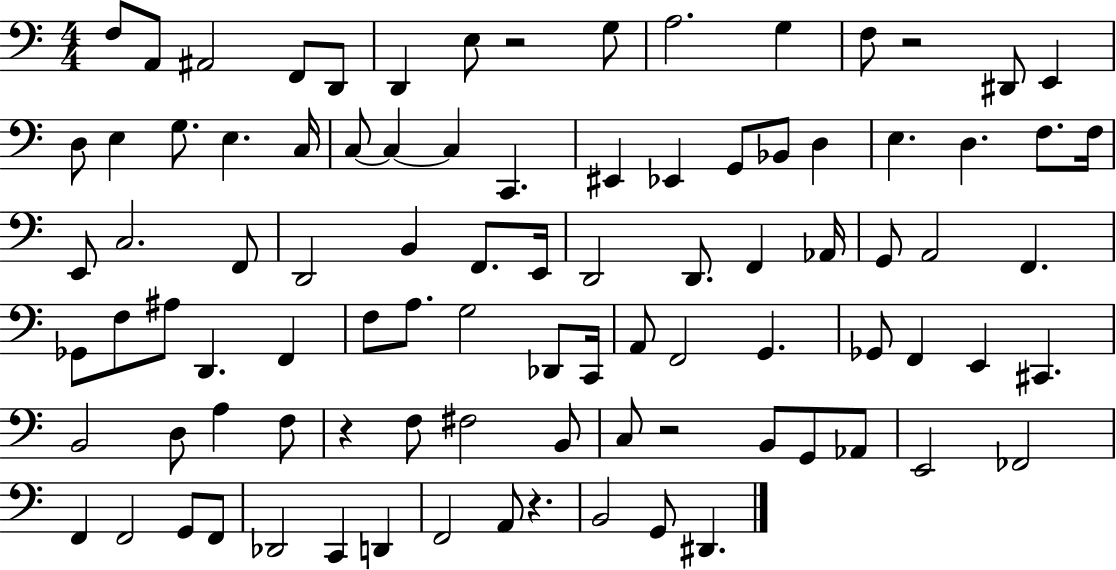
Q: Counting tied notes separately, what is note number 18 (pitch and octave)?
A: C3